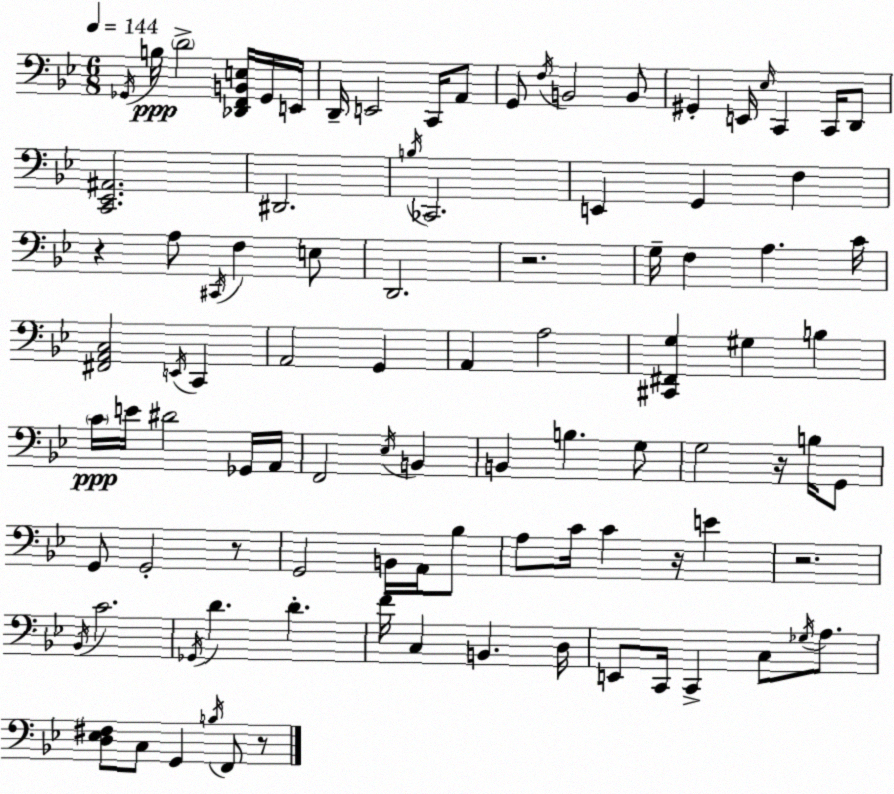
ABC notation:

X:1
T:
M:6/8
L:1/8
Q:1/4=144
K:Bb clef=bass
{/_G,,/2} !ppp!=B,/2 !accent!D4 [_D,,F,,=B,,=E,]/2 _G,,/2 =E,,/2 | !tenuto!D,,/2 =E,,4 C,,/2 A,, | G,, {/F,/2} =B,,4 =B,, | .^G,,2 =E,,/2 {_E,/2} C,,2 C,,/2 D,, |
[C,,E,,^A,,]6 | ^D,,6 | {/=B,/2} _C,,6 | =E,,2 G,,2 F,2 |
z2 A, {/^C,,/2} F,2 =E, | D,,6 | z6 | !tenuto!G,/2 F,2 A,3 C/2 |
[^F,,A,,C,]4 {/=E,,/2} C,,2 | A,,4 G,,2 | A,,2 A,4 | [^C,,^F,,G,]2 ^G,2 =B,2 |
!ppp!C/2 =E/2 ^D4 _G,,/2 A,,/2 | F,,4 {/E,/2} =B,,2 | =B,,2 =B,3 G, | G,4 z/2 =B,/2 G,, |
G,, .G,,4 z | G,,4 =B,,/2 A,,/2 _B, | A, C/2 C2 z/2 =E2 | z6 |
{/B,,/2} C6 | {/_G,,/2} D3 .D3 | F/2 C,2 =B,,3 D,/2 | =E,, C,,/2 !accent!C,,2 C, {/_G,/2} A,3/2 |
[D,E,^F,] C, G,,2 {/=B,/2} =F,, z |]